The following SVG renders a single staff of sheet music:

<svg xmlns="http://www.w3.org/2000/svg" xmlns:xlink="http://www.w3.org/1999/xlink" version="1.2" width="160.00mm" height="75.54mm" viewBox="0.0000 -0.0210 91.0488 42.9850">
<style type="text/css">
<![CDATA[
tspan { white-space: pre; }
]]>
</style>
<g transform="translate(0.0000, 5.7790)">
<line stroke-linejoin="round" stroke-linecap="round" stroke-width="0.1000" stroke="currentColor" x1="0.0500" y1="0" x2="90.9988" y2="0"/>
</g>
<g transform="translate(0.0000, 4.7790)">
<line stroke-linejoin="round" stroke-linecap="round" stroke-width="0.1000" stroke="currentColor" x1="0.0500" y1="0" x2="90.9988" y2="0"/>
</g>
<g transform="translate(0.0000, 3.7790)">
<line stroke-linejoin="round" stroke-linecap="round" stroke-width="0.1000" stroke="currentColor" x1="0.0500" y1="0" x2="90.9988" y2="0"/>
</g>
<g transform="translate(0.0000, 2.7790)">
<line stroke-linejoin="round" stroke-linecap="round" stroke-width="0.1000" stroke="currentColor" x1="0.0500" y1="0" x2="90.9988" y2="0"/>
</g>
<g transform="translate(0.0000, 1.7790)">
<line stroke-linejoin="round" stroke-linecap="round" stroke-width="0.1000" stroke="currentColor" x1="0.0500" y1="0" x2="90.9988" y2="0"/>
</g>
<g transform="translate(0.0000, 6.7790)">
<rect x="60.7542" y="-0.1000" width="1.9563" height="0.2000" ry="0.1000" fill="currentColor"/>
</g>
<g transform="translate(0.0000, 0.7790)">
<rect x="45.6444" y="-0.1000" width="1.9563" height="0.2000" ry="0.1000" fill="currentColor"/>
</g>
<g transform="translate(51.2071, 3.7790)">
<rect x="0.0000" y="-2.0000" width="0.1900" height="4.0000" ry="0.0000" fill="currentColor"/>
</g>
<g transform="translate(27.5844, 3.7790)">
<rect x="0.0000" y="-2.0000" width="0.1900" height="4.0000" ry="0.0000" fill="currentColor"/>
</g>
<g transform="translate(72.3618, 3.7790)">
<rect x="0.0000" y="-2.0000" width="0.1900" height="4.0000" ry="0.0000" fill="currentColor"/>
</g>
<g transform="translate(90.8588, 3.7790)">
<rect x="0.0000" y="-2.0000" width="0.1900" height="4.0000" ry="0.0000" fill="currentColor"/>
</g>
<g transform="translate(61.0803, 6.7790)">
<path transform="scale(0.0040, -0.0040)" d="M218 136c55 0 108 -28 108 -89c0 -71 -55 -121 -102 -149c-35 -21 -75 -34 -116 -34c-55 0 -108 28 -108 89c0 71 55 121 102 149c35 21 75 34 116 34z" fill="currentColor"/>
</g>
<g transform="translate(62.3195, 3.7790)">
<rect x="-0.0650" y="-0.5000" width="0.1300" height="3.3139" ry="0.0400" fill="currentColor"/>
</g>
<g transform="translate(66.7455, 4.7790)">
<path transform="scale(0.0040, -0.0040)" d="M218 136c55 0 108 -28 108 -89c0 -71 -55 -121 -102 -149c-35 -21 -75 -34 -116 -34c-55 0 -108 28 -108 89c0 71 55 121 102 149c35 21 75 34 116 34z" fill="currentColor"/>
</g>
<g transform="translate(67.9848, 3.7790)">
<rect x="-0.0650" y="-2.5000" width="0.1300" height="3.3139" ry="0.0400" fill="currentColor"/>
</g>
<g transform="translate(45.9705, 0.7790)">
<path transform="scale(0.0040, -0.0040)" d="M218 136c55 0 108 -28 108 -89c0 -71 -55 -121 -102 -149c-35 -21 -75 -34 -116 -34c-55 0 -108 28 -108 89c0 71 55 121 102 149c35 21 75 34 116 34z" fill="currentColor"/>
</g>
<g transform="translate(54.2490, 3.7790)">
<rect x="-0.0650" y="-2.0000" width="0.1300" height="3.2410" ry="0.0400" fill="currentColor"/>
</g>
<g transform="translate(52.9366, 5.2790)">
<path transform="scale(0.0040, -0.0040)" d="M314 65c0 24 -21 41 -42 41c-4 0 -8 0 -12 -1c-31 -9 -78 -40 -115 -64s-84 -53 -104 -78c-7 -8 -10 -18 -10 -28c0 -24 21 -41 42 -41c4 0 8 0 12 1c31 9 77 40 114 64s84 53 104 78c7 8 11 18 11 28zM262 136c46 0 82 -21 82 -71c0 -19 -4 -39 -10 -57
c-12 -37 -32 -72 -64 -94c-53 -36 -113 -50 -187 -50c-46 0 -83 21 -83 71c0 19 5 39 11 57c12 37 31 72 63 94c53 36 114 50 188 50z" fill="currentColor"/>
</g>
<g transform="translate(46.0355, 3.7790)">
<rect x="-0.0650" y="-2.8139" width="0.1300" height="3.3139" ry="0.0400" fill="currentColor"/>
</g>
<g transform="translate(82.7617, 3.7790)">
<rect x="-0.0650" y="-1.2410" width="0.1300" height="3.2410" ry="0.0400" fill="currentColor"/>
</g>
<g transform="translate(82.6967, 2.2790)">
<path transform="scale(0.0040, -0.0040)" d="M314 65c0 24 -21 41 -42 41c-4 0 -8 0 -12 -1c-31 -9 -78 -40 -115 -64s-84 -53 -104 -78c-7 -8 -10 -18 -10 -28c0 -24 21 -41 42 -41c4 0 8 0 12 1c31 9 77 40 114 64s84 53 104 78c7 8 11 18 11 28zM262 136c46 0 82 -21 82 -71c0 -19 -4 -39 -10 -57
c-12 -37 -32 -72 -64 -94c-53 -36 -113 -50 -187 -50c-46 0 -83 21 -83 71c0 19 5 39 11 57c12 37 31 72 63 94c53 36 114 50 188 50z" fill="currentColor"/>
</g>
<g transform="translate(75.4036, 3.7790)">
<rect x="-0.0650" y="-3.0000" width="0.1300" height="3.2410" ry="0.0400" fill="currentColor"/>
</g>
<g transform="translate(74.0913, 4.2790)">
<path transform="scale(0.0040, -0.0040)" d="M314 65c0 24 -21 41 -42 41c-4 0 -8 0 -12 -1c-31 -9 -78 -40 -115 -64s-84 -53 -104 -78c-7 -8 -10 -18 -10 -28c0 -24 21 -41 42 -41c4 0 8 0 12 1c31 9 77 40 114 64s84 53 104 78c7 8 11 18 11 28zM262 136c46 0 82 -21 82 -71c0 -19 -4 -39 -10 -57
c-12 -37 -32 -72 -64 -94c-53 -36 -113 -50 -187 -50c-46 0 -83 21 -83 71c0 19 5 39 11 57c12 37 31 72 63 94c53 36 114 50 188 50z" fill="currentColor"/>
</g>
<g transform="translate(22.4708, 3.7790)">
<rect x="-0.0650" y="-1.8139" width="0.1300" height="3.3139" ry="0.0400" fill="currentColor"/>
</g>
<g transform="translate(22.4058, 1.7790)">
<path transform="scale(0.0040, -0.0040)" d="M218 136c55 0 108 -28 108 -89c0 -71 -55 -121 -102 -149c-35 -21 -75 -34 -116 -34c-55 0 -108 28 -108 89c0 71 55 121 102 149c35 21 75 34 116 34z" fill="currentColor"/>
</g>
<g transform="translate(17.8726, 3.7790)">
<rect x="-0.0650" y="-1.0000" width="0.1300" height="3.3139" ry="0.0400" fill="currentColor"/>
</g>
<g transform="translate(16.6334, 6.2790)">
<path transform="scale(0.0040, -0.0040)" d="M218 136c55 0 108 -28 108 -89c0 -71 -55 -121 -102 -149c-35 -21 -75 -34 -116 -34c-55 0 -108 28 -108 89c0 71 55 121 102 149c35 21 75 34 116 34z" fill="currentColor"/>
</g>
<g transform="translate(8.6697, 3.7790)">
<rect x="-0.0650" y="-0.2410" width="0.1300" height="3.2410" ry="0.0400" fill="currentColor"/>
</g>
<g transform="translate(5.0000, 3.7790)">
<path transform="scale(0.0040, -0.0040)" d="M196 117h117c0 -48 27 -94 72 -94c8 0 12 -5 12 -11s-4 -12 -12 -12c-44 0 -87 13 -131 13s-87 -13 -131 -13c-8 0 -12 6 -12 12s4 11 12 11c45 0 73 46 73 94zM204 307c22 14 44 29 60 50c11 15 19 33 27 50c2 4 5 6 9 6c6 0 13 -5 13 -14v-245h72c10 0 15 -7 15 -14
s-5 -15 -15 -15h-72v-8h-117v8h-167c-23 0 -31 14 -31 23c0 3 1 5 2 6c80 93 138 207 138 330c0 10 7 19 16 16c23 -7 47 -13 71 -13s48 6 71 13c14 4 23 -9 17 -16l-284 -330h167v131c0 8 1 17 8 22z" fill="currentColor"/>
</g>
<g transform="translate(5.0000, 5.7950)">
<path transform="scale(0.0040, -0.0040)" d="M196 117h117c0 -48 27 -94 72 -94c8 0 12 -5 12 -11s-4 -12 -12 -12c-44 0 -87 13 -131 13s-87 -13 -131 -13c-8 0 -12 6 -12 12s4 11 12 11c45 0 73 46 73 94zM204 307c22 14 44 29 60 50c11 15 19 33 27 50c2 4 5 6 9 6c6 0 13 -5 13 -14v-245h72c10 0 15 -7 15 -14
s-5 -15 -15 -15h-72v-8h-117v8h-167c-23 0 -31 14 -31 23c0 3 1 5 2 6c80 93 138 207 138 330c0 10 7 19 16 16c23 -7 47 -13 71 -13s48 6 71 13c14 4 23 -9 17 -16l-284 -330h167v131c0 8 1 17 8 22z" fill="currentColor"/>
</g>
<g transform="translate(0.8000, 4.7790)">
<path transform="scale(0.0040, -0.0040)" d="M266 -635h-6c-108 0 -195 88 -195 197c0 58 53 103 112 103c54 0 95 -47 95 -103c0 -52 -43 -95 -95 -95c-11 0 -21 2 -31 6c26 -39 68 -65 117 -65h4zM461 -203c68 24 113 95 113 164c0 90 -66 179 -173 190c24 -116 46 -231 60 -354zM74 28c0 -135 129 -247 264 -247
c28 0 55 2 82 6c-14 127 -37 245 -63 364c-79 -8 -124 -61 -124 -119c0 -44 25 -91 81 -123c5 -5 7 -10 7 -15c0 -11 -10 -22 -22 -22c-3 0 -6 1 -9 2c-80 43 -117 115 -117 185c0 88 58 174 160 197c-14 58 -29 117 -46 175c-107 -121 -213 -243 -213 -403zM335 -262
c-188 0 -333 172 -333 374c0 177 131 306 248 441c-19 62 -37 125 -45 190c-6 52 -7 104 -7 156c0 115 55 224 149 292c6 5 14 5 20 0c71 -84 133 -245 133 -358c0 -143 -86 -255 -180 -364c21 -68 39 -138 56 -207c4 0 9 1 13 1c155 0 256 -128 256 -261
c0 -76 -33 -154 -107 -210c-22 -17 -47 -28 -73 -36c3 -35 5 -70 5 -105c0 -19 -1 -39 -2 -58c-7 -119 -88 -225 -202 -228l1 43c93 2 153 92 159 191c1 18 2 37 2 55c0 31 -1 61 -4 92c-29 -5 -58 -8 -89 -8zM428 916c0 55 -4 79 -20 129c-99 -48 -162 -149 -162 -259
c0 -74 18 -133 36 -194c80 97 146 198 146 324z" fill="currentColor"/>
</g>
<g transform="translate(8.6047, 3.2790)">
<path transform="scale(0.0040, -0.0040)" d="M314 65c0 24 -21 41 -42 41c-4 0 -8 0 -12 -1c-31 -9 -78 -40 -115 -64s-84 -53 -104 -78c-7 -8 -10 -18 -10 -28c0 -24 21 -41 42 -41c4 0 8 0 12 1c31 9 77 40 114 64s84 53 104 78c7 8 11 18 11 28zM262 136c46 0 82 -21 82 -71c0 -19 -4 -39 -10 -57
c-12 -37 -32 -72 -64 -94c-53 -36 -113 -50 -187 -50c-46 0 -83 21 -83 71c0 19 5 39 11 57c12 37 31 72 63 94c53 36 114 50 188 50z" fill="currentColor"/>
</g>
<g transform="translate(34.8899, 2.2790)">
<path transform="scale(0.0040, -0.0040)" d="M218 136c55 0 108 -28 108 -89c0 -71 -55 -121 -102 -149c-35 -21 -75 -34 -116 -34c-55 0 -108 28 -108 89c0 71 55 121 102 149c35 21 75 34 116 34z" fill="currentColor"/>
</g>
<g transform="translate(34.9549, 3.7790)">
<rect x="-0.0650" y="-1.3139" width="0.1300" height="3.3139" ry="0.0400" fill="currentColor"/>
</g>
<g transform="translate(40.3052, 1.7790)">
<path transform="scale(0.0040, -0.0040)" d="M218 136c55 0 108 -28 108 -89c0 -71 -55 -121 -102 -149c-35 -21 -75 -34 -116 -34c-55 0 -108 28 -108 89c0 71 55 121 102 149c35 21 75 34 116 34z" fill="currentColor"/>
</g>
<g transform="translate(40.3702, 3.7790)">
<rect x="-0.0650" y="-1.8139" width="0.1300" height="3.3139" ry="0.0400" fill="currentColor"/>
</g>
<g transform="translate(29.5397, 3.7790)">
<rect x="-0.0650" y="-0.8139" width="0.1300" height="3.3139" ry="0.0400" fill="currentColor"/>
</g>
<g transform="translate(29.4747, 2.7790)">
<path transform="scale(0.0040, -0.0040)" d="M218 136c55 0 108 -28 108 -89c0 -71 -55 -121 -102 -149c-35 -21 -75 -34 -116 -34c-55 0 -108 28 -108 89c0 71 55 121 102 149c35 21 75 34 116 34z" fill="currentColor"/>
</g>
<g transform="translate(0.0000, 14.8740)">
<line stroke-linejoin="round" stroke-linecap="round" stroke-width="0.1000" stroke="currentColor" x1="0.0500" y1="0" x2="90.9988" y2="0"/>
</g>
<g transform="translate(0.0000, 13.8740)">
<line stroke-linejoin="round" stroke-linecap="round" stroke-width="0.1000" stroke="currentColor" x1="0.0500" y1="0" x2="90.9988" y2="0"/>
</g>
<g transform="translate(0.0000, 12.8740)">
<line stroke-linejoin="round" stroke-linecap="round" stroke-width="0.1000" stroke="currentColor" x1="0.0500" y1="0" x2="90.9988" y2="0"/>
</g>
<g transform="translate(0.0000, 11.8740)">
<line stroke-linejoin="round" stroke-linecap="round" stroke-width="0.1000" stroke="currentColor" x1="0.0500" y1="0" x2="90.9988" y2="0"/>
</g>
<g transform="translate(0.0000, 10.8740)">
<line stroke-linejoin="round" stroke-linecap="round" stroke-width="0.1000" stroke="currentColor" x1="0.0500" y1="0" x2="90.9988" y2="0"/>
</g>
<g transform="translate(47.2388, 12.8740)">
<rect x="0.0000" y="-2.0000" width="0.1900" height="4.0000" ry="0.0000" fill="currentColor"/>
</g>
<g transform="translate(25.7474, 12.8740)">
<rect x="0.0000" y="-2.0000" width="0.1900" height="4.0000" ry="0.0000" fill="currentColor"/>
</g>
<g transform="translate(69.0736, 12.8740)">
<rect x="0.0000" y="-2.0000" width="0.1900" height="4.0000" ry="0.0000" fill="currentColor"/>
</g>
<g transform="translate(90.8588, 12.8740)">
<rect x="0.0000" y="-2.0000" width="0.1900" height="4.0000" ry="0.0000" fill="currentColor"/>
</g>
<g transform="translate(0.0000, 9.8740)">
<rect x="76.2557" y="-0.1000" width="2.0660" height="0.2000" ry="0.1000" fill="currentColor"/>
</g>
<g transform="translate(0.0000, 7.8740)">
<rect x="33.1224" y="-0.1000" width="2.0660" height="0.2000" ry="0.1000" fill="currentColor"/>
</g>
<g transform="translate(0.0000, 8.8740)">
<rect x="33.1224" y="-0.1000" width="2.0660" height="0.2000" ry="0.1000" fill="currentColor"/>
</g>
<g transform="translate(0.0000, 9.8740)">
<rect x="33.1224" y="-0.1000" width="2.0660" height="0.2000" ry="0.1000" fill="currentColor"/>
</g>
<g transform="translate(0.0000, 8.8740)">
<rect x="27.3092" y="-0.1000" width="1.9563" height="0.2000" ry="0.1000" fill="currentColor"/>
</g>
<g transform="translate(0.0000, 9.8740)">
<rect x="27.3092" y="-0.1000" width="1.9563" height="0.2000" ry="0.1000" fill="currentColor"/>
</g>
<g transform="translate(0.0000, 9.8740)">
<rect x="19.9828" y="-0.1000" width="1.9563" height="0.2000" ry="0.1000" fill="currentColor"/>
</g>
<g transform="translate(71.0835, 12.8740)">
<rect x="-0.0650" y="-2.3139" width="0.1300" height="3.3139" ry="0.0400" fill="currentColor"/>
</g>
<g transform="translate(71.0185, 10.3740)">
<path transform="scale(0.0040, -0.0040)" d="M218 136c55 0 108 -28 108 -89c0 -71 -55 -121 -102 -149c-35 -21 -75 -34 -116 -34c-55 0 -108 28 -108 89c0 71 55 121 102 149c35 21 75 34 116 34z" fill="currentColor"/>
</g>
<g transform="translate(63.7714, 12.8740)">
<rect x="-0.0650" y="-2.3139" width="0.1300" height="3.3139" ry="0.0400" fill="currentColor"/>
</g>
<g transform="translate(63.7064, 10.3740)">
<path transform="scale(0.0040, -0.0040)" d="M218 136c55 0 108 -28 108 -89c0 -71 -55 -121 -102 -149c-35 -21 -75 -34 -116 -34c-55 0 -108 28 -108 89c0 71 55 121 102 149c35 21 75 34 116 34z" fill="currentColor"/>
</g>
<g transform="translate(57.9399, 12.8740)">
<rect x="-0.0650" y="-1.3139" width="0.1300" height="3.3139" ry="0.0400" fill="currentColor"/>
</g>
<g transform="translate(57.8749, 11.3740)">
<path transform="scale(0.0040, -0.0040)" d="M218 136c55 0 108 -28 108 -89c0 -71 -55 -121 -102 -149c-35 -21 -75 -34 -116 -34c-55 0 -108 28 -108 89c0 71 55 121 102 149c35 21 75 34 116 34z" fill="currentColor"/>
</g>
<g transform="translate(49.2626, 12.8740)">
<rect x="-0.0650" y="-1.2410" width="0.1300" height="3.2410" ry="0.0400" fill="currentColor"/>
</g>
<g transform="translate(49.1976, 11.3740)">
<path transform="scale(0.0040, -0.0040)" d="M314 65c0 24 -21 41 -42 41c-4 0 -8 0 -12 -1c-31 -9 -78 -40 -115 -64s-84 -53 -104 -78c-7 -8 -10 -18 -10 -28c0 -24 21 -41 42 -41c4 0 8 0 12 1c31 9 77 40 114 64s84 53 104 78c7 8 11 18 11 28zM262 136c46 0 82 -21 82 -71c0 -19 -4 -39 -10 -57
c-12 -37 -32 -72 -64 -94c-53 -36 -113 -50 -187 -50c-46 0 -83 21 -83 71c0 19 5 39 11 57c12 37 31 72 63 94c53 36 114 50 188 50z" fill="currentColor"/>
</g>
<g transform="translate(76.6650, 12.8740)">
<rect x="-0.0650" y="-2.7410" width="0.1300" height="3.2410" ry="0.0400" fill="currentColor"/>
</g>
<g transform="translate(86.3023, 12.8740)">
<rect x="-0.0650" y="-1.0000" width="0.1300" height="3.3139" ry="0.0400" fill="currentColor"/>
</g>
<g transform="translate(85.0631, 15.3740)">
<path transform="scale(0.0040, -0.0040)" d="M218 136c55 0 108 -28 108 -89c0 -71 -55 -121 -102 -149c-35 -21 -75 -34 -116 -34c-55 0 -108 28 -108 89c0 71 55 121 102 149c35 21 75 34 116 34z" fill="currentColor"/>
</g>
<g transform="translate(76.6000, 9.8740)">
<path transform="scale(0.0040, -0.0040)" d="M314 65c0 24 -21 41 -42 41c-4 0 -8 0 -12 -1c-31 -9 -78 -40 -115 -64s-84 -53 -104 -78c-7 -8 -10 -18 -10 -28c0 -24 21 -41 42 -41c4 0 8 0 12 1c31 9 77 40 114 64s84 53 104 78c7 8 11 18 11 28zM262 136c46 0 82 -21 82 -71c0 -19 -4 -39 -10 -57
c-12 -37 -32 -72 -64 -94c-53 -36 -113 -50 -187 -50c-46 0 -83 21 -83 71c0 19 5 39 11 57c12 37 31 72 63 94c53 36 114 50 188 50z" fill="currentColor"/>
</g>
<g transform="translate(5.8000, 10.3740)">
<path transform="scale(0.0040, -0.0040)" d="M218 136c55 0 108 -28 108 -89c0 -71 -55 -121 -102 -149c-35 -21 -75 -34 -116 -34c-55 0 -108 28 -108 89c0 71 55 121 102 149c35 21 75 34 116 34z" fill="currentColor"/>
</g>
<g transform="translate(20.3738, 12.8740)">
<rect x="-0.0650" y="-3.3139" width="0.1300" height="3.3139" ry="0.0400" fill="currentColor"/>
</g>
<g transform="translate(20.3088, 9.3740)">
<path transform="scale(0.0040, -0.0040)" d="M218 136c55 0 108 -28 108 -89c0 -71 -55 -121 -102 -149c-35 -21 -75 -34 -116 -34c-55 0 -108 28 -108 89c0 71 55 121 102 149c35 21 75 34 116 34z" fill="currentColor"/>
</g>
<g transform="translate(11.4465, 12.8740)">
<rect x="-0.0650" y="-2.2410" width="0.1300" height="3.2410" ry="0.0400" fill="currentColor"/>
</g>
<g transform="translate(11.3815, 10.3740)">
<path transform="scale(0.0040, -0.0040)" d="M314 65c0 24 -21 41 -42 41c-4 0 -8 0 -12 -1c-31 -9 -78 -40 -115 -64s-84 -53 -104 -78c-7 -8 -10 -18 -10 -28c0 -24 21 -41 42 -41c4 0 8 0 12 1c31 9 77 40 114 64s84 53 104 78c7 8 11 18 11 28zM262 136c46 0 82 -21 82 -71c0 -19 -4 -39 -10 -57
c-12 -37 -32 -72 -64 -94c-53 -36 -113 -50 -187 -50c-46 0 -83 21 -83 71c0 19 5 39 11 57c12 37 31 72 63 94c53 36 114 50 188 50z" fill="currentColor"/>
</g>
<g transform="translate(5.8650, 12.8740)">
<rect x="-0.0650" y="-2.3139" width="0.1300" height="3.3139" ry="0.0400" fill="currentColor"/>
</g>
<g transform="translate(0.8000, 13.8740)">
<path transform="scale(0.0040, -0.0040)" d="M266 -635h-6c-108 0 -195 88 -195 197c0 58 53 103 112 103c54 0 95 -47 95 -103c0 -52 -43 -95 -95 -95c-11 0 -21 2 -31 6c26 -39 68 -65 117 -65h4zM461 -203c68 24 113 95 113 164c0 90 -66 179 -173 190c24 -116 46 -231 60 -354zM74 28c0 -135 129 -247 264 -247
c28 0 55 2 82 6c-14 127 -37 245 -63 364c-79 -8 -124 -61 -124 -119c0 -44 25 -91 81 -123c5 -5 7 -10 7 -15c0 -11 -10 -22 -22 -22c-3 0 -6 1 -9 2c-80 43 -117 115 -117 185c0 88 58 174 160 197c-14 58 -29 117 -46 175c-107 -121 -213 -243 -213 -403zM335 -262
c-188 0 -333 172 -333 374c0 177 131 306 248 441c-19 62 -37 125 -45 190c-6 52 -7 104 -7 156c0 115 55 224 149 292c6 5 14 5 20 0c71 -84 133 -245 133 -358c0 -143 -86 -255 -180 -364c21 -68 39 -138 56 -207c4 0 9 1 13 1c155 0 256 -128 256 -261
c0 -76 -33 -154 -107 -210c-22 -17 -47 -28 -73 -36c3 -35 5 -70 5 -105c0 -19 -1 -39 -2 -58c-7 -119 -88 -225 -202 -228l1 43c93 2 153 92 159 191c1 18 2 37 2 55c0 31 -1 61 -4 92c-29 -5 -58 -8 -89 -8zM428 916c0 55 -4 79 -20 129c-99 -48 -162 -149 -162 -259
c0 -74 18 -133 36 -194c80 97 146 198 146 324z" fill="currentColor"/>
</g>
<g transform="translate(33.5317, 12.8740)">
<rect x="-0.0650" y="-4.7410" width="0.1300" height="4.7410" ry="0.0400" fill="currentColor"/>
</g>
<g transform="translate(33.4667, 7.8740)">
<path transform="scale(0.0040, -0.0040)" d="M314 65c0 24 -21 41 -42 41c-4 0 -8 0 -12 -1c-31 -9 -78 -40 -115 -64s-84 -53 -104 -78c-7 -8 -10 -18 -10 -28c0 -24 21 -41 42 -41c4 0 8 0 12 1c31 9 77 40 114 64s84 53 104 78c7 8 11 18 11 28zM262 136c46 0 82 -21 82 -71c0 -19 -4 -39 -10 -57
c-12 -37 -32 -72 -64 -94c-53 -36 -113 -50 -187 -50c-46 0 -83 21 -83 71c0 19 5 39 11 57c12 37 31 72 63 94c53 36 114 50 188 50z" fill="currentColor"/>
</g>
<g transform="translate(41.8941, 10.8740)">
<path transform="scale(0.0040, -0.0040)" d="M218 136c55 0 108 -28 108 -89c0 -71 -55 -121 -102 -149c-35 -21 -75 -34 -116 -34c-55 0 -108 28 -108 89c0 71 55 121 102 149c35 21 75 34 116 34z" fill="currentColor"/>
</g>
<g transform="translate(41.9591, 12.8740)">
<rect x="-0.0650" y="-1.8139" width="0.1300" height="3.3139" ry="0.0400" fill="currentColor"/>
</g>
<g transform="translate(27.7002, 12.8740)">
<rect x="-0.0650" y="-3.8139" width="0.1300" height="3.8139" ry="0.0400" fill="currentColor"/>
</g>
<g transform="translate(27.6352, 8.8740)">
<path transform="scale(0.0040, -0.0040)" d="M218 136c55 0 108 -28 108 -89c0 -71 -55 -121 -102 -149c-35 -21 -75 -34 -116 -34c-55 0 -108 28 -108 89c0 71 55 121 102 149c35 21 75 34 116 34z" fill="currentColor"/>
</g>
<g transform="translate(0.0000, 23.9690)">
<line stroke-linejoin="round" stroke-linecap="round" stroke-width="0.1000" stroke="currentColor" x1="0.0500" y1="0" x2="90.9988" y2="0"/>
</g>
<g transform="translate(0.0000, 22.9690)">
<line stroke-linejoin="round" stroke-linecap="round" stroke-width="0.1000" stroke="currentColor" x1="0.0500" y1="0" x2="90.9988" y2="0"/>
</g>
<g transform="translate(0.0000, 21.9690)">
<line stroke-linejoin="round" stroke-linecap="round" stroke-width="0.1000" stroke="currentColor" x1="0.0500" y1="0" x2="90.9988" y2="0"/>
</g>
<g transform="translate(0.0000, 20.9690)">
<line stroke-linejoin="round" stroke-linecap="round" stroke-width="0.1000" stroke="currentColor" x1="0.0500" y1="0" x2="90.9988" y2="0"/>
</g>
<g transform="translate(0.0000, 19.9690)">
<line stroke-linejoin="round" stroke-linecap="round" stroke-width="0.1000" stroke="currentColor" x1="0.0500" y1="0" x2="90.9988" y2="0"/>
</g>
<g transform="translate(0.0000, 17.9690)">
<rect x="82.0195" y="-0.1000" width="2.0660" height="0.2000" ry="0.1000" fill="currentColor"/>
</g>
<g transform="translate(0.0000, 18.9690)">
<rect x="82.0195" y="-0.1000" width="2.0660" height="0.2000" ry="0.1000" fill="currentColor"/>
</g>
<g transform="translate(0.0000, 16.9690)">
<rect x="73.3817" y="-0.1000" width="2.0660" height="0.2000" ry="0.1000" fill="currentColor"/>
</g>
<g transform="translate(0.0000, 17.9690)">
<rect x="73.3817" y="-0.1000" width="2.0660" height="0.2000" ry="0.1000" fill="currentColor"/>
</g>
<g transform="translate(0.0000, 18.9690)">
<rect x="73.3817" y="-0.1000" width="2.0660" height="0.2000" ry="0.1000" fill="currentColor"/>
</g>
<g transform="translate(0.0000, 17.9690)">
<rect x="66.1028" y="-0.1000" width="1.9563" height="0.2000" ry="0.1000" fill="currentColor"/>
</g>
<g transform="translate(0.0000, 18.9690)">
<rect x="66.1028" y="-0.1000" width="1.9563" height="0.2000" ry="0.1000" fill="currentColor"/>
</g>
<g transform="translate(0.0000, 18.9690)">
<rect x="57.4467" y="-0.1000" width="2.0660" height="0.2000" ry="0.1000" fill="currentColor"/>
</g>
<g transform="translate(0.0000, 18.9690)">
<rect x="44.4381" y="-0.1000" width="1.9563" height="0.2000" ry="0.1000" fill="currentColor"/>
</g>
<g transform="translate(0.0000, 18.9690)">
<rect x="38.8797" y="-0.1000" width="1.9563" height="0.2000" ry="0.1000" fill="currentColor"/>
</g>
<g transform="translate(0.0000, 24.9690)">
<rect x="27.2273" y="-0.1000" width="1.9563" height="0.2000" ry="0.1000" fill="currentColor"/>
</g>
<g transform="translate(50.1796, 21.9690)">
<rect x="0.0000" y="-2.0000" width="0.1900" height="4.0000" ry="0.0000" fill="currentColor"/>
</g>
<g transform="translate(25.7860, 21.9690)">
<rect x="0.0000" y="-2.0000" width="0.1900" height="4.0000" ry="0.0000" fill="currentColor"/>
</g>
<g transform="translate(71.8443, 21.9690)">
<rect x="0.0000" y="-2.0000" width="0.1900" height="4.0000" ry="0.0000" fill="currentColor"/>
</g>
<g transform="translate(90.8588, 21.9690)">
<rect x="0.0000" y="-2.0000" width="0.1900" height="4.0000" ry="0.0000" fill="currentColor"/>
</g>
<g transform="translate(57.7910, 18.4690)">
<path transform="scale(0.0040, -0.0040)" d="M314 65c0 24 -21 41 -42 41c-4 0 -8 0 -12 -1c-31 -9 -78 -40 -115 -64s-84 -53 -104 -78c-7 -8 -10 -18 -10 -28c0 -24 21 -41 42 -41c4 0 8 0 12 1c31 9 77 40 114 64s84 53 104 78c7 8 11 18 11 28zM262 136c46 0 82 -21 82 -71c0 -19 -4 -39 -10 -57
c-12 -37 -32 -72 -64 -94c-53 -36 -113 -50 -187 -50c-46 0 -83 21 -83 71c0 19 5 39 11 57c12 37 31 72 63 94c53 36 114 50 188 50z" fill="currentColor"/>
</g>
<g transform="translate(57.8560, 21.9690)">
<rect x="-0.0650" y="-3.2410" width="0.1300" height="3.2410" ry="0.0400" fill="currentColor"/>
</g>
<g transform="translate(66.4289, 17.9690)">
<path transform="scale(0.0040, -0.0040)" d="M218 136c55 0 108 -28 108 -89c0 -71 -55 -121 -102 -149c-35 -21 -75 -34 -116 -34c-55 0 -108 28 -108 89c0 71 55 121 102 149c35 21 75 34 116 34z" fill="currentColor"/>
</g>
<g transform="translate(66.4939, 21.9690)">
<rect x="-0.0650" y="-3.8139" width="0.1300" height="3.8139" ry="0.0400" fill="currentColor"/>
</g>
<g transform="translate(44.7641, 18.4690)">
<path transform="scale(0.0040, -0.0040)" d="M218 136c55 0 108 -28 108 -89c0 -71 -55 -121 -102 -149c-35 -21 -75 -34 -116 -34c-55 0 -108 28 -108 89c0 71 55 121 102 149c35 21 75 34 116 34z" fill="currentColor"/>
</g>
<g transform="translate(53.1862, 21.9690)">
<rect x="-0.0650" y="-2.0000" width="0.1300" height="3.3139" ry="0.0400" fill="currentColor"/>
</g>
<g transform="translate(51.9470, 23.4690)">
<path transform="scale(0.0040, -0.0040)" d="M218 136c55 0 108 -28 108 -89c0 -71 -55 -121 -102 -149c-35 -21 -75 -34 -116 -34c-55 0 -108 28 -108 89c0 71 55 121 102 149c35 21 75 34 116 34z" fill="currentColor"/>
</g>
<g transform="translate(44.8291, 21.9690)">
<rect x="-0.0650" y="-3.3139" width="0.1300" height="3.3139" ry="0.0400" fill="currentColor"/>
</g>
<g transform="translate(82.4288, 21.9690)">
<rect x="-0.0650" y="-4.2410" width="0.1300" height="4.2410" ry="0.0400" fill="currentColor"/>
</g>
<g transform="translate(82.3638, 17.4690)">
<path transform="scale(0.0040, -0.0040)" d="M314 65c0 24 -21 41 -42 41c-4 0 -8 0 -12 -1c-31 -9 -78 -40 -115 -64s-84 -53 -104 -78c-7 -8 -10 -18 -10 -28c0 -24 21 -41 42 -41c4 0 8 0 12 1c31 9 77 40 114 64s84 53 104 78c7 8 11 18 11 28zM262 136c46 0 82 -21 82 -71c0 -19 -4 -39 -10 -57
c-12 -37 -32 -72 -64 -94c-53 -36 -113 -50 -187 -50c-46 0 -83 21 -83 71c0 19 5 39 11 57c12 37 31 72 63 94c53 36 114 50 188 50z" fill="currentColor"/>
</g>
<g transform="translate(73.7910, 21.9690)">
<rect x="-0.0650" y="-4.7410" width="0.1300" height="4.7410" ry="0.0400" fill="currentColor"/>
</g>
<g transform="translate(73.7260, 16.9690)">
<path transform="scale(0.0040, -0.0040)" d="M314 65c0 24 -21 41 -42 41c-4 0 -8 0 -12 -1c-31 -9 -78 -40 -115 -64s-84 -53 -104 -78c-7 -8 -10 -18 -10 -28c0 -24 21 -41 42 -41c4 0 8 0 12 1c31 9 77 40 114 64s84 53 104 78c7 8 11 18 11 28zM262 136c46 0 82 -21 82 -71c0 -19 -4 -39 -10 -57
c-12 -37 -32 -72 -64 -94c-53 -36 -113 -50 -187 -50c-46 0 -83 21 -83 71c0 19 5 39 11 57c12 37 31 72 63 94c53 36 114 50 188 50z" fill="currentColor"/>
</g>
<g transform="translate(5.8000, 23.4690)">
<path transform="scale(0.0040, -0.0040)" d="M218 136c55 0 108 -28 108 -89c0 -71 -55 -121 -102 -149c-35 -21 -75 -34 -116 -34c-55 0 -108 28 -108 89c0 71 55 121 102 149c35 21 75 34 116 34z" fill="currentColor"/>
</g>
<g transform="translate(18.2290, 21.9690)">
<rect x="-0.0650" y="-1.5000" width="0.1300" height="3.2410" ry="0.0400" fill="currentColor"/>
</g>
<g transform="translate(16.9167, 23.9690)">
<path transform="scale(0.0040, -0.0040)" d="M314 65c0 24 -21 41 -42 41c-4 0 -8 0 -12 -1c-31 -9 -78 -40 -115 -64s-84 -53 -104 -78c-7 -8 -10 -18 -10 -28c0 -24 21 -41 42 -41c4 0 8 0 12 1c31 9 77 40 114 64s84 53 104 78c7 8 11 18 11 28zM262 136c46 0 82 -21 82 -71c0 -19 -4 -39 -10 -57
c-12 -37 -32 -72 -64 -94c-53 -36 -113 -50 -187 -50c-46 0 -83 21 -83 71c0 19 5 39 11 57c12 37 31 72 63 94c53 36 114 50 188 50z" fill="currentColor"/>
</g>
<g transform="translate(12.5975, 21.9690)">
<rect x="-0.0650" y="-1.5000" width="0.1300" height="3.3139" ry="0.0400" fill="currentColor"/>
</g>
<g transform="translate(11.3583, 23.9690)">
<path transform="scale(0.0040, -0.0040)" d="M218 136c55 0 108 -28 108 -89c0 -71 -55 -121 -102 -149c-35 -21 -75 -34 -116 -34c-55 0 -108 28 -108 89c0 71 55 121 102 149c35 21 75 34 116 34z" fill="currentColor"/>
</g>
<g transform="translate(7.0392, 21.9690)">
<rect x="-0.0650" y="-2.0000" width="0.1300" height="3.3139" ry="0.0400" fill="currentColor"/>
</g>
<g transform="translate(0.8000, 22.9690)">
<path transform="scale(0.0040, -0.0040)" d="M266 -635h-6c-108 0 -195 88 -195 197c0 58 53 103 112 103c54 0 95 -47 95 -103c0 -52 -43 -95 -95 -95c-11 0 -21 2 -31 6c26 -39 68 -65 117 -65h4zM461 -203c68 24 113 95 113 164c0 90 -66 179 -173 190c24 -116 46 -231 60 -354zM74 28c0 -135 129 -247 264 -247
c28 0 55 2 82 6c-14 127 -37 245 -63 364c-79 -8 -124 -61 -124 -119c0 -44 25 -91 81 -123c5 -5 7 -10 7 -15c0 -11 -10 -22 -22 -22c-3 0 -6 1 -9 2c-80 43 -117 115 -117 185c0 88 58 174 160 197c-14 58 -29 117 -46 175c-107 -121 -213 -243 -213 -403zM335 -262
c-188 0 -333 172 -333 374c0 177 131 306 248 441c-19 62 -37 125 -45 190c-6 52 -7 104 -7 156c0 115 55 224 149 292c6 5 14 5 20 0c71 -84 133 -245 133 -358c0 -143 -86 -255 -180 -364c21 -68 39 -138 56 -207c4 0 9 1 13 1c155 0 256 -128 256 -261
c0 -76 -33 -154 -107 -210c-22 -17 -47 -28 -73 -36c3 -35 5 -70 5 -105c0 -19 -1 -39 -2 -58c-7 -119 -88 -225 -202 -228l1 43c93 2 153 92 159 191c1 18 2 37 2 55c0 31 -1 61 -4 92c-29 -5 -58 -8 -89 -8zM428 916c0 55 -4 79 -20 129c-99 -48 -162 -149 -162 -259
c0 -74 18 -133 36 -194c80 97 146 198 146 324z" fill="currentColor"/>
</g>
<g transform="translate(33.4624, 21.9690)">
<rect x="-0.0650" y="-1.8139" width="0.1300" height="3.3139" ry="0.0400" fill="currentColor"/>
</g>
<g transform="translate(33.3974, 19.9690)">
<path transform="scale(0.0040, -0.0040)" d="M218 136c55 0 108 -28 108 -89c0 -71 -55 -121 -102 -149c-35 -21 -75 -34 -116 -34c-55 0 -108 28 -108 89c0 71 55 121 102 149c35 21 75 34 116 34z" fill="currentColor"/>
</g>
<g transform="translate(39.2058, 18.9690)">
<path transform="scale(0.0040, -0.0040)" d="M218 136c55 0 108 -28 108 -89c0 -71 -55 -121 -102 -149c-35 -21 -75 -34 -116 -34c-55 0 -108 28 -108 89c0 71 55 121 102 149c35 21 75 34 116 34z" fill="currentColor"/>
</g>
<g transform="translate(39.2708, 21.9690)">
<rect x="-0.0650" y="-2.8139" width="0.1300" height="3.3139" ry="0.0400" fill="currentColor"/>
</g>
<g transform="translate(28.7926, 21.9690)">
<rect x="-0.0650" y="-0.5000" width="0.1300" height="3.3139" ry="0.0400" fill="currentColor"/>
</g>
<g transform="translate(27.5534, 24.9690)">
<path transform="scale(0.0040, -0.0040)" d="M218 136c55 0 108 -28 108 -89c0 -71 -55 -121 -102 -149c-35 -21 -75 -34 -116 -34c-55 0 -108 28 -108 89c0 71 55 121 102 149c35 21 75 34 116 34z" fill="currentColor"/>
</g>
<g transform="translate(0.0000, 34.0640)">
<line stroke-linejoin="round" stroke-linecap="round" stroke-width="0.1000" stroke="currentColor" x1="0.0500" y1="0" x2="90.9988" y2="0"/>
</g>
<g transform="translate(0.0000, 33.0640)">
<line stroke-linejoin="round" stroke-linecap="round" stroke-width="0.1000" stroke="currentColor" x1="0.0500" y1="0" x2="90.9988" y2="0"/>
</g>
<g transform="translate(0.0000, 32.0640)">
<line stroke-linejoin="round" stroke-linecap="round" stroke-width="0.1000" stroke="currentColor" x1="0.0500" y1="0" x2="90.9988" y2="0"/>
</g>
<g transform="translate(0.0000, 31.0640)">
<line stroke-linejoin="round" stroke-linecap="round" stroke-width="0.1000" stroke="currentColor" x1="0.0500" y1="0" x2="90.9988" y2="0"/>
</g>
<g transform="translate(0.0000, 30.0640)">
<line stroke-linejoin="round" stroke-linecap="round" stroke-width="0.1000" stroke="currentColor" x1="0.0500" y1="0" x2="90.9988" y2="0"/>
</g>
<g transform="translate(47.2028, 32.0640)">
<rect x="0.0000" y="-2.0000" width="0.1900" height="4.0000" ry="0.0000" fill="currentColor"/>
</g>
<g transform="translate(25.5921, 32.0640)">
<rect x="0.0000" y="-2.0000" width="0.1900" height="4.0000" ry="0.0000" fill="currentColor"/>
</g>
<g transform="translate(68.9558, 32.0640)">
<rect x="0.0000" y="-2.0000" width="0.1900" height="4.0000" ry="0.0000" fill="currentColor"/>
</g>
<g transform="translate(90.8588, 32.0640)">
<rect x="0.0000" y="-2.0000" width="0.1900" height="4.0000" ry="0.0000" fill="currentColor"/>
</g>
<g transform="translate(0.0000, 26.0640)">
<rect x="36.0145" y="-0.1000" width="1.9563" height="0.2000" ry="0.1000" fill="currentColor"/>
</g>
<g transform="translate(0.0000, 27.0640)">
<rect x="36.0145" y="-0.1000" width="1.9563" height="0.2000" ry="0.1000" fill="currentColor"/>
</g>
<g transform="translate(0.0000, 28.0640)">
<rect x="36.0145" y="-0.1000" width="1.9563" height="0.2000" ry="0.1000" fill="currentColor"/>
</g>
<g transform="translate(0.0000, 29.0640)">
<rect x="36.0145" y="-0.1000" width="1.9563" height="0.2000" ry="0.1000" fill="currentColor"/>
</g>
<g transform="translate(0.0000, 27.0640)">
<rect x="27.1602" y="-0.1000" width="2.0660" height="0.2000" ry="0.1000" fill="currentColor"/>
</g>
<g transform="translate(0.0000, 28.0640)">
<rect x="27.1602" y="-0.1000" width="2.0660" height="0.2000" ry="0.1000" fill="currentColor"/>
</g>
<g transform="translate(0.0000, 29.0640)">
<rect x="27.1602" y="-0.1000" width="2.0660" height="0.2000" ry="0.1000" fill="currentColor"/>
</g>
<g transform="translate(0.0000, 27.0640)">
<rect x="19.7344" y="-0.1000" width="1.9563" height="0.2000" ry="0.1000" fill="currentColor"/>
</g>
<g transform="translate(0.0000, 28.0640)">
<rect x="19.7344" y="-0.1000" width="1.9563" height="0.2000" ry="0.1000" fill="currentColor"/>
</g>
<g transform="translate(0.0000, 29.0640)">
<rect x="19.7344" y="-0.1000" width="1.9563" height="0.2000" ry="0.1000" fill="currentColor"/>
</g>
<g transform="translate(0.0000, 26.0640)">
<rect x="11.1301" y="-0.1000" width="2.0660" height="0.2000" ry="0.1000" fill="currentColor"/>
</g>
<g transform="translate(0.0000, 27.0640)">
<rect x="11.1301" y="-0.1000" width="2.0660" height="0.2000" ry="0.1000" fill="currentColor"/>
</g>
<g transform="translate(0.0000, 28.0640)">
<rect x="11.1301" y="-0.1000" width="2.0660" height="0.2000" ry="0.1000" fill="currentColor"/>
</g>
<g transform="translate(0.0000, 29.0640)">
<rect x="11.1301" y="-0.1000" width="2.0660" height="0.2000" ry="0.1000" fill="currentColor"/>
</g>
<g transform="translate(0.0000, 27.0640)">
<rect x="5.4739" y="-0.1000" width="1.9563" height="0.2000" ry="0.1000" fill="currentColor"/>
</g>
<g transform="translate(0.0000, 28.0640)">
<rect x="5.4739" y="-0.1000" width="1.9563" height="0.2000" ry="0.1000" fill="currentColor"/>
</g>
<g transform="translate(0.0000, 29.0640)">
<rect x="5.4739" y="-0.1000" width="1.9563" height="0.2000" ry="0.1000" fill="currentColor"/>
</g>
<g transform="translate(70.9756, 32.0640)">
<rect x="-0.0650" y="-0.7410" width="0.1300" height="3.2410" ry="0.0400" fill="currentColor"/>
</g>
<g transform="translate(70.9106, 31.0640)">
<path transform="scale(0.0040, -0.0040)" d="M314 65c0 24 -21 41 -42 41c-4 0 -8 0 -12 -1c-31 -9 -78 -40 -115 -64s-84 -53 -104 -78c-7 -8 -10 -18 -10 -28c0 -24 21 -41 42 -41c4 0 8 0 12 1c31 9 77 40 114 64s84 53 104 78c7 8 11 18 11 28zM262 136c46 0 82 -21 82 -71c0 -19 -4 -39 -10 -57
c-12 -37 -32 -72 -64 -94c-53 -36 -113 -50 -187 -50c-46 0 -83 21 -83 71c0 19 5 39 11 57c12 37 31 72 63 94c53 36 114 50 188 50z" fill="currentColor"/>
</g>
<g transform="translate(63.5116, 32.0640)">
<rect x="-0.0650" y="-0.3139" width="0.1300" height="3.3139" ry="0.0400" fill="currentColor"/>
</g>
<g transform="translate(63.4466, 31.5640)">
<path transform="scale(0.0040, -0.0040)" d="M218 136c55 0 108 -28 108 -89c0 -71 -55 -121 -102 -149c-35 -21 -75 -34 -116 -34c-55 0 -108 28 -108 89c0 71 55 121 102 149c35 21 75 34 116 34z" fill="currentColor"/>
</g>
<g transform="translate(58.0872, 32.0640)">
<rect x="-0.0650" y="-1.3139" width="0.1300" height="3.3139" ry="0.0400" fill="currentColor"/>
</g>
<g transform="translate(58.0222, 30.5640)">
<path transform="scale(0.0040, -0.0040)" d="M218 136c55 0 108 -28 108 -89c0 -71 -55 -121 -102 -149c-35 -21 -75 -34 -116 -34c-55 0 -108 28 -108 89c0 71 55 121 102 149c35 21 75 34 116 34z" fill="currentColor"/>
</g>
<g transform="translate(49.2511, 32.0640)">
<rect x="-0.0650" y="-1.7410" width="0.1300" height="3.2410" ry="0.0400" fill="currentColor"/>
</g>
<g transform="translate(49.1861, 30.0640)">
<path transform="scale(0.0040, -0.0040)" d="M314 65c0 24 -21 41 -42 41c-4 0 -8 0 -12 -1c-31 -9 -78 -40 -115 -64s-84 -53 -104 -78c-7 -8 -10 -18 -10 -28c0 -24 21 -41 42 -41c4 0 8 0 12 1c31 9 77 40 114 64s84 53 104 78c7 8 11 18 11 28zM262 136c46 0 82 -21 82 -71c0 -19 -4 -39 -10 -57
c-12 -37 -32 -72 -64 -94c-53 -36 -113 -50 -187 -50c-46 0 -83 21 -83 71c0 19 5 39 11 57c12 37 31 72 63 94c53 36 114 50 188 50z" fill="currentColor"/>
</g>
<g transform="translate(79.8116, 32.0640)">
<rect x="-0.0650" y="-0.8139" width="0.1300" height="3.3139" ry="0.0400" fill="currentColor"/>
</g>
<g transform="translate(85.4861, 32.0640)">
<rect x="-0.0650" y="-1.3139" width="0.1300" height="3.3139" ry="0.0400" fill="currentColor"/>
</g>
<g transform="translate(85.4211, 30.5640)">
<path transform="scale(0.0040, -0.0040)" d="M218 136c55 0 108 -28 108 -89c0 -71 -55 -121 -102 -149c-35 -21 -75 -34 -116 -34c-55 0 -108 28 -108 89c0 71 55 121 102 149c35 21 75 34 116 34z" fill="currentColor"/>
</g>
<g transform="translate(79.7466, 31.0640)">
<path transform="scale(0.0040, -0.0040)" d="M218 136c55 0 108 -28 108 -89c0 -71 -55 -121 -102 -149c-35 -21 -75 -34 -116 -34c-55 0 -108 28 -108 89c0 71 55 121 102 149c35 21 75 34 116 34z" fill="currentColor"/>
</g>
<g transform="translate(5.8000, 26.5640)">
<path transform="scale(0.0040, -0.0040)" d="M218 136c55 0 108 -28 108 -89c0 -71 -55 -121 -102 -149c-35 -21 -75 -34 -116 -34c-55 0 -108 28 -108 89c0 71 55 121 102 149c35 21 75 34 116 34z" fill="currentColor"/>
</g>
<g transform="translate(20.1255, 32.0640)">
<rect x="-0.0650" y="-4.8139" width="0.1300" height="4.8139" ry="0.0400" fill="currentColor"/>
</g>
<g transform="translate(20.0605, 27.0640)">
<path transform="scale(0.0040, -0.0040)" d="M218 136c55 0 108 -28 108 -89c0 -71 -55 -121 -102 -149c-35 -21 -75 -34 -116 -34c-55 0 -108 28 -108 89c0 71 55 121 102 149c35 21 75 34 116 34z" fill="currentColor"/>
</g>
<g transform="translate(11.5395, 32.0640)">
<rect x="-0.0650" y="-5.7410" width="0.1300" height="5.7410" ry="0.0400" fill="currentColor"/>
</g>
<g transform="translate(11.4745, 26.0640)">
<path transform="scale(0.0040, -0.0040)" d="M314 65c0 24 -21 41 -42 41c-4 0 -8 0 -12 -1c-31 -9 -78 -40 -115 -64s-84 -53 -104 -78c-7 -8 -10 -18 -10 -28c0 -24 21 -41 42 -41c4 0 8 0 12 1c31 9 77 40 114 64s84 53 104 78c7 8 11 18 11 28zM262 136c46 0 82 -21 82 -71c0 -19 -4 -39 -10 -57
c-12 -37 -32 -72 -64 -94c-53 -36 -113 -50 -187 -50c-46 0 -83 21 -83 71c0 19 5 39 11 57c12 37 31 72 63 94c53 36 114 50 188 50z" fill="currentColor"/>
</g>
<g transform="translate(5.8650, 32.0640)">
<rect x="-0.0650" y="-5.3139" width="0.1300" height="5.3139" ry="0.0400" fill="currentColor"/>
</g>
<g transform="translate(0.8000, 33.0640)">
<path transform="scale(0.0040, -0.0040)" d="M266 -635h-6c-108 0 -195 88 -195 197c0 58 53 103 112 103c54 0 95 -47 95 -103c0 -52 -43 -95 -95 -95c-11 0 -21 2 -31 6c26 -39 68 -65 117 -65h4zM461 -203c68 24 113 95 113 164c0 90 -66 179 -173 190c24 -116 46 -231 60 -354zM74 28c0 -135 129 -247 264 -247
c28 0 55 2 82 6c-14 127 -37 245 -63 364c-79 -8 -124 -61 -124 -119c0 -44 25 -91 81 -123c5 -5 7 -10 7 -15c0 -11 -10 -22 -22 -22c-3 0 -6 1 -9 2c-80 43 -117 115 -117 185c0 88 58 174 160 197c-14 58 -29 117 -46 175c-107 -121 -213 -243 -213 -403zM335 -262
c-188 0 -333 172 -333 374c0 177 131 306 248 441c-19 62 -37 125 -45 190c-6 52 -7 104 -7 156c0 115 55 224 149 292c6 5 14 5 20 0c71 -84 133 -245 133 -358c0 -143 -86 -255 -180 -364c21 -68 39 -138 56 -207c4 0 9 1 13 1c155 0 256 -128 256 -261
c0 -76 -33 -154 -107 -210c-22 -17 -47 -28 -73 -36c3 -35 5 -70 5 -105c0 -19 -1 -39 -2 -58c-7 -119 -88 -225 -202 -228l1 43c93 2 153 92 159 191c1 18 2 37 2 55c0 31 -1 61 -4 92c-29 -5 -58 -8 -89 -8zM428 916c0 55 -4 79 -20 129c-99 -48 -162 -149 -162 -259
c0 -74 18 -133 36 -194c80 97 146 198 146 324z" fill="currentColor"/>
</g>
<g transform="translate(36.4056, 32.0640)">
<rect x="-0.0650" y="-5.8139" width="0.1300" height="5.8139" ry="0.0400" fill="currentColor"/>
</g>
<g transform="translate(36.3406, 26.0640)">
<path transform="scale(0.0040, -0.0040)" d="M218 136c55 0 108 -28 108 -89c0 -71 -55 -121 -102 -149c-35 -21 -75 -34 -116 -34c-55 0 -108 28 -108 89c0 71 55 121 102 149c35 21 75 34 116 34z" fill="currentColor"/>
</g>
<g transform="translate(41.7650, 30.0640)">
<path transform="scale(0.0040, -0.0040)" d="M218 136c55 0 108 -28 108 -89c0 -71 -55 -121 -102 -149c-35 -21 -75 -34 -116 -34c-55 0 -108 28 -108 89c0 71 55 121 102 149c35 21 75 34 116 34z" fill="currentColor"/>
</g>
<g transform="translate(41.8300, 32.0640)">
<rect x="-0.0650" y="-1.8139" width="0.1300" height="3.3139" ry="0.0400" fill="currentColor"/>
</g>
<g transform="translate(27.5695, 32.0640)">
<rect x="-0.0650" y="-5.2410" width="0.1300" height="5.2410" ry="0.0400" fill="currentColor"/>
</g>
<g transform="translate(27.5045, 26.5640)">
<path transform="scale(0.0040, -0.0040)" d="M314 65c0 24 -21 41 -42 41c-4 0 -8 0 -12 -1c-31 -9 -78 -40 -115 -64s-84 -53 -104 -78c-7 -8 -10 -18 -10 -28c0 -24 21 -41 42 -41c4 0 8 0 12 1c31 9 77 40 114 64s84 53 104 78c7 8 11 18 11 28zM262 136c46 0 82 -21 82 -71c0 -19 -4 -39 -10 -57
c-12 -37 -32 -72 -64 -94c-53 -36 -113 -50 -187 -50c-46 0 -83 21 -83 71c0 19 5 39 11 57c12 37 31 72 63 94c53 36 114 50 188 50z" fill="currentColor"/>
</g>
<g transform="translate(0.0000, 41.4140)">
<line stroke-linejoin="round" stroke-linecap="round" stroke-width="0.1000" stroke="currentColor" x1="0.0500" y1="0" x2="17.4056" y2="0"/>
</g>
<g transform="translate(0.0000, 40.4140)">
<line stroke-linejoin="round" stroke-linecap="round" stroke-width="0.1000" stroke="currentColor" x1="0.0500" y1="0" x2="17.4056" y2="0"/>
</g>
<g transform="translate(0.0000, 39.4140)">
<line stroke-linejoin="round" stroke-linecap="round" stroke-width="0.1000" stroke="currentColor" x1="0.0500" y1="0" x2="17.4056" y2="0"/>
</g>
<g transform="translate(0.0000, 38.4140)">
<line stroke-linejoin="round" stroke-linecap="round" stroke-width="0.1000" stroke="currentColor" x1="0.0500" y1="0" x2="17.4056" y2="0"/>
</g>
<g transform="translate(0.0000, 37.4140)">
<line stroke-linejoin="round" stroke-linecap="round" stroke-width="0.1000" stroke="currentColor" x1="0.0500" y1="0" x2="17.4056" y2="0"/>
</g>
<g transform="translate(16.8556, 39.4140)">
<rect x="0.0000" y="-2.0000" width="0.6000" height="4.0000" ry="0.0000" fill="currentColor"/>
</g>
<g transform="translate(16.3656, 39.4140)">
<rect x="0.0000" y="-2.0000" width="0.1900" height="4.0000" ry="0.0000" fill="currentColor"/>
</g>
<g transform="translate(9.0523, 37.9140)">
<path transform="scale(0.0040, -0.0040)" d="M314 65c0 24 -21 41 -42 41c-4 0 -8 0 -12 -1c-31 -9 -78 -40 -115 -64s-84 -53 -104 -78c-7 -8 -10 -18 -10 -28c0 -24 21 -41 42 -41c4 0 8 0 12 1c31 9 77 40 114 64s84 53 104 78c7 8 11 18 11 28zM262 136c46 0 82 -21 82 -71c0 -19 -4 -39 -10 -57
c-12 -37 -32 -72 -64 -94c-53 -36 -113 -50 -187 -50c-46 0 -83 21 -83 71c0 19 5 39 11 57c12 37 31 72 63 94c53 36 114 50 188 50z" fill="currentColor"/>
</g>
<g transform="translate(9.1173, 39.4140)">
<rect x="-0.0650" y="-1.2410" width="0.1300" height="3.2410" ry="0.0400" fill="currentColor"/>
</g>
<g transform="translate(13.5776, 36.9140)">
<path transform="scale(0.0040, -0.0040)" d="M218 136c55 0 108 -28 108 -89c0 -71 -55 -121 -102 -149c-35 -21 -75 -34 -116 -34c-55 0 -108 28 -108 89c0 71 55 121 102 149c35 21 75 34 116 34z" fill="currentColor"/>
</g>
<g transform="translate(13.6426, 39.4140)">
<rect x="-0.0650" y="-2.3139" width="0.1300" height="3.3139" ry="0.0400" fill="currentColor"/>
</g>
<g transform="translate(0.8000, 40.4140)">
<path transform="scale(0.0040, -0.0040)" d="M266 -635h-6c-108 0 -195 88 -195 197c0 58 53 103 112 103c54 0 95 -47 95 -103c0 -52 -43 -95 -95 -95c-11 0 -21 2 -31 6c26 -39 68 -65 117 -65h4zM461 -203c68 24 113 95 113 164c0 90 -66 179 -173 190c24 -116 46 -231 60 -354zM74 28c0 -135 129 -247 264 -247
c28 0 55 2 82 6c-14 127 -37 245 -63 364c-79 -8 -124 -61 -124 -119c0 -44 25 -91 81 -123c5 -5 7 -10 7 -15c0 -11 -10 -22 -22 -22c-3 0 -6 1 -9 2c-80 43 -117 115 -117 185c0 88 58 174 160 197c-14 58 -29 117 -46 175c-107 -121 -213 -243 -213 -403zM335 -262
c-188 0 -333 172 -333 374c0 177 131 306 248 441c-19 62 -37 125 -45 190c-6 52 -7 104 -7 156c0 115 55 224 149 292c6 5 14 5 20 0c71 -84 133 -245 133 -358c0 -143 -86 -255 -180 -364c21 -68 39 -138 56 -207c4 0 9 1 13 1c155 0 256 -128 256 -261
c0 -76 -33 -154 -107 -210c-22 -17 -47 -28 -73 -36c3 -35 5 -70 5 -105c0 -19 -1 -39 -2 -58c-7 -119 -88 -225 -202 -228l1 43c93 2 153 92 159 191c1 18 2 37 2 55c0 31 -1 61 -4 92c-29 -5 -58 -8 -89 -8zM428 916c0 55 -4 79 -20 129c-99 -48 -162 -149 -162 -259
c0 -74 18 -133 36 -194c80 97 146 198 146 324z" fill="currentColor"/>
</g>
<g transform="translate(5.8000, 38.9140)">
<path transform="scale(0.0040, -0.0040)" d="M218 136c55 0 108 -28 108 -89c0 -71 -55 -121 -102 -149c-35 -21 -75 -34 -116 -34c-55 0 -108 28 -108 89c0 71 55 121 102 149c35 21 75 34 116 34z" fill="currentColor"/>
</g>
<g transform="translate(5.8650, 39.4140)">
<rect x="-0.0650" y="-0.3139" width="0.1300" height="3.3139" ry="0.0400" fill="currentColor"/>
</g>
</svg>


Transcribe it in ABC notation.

X:1
T:
M:4/4
L:1/8
K:C
c4 D2 f2 | d2 e2 f2 a2 | F4 C2 G2 | A4 e4 |
g2 g4 b2 | c'2 e'4 f2 | e4 e2 g2 | g2 a4 D2 |
F2 E2 E4 | C2 f2 a2 b2 | F2 b4 c'2 | e'4 d'4 |
f'2 g'4 e'2 | f'4 g'2 f2 | f4 e2 c2 | d4 d2 e2 |
c2 e4 g2 |]